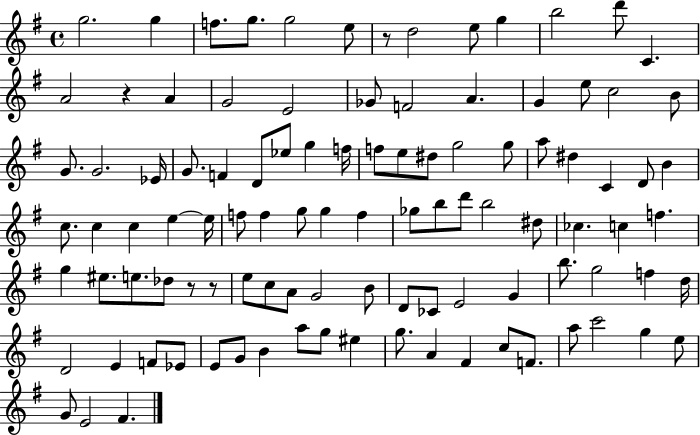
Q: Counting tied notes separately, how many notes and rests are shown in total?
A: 103